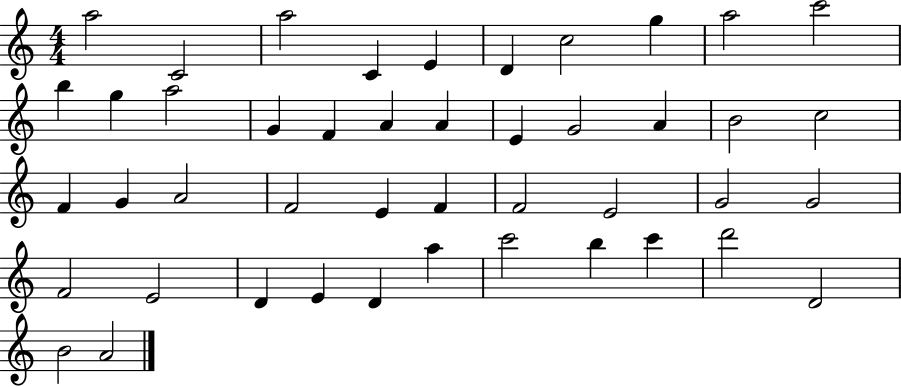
{
  \clef treble
  \numericTimeSignature
  \time 4/4
  \key c \major
  a''2 c'2 | a''2 c'4 e'4 | d'4 c''2 g''4 | a''2 c'''2 | \break b''4 g''4 a''2 | g'4 f'4 a'4 a'4 | e'4 g'2 a'4 | b'2 c''2 | \break f'4 g'4 a'2 | f'2 e'4 f'4 | f'2 e'2 | g'2 g'2 | \break f'2 e'2 | d'4 e'4 d'4 a''4 | c'''2 b''4 c'''4 | d'''2 d'2 | \break b'2 a'2 | \bar "|."
}